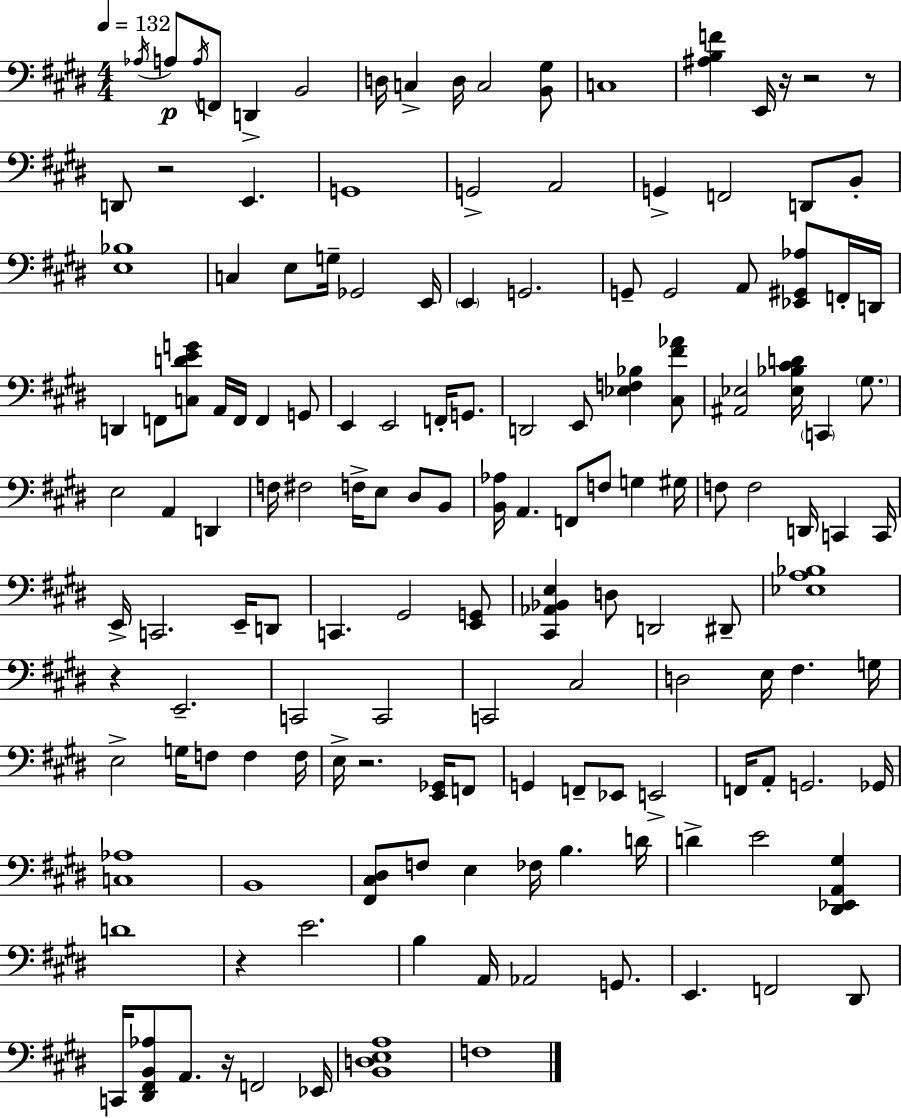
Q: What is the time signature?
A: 4/4